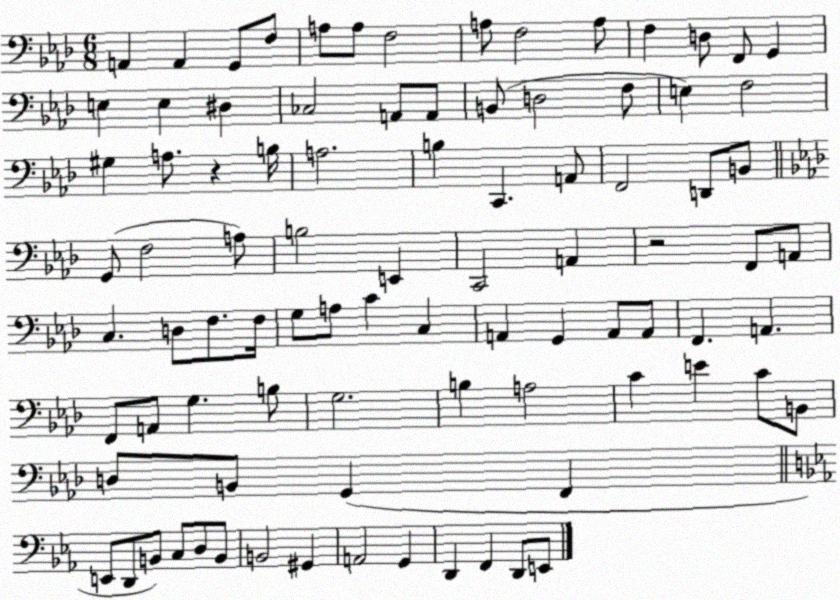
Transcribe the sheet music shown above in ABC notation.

X:1
T:
M:6/8
L:1/8
K:Ab clef=bass
=A,,2 =A,,2 G,, F, | =A, =A, F,4 | =A, F,4 =A, | F,2 =D, F,, G,,2 |
=E,2 =E,2 ^D,2 | _C,4 =A,, =A,, | (=B,, =D,4 F, | =E,2) F,4 |
^G,2 =A,3/2 z2 =B,/2 | =A,6 | =B,2 C,,3 =A,, | F,,4 =D,, =B,, ||
K:Ab clef=bass
(G,, F,4 =A,) | =B,4 =E,,2 | C,,4 =A,,2 | z4 F,, =A,, |
C,3 =D, F,3/2 F,/2 | G, =A, C2 C,2 | =A,,2 G,,2 =A,, =A,, | F,,3 =A,,3 |
F,, =A,, G,3 =B, | G,6 | =B,2 =A,4 | C2 =E2 C =B,, |
=D, =B,, (G,,2 F,,2 ||
K:Eb clef=bass
=E,, D,, =B,,) C, D, =B,, | =B,,4 ^G,,2 | =A,,4 G,,2 | D,,2 F,,2 D,, =E,, |]